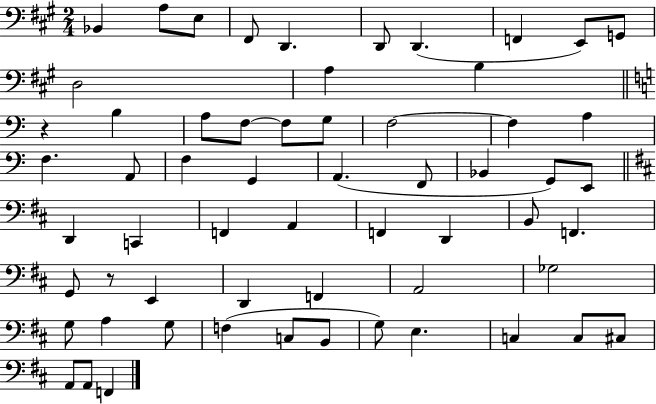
{
  \clef bass
  \numericTimeSignature
  \time 2/4
  \key a \major
  bes,4 a8 e8 | fis,8 d,4. | d,8 d,4.( | f,4 e,8) g,8 | \break d2 | a4 b4 | \bar "||" \break \key c \major r4 b4 | a8 f8~ f8 g8 | f2~ | f4 a4 | \break f4. a,8 | f4 g,4 | a,4.( f,8 | bes,4 g,8) e,8 | \break \bar "||" \break \key b \minor d,4 c,4 | f,4 a,4 | f,4 d,4 | b,8 f,4. | \break g,8 r8 e,4 | d,4 f,4 | a,2 | ges2 | \break g8 a4 g8 | f4( c8 b,8 | g8) e4. | c4 c8 cis8 | \break a,8 a,8 f,4 | \bar "|."
}